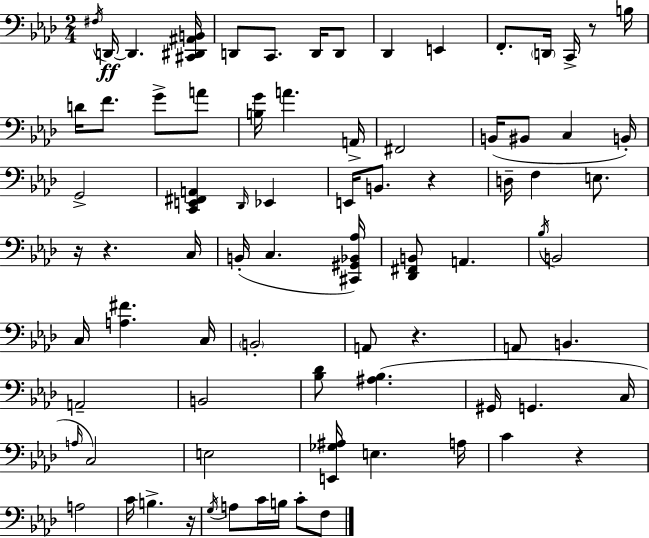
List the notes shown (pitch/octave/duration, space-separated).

{F#3/s} D2/s D2/q. [C#2,D#2,A#2,B2]/s D2/e C2/e. D2/s D2/e Db2/q E2/q F2/e. D2/s C2/s R/e B3/s D4/s F4/e. G4/e A4/e [B3,G4]/s A4/q. A2/s F#2/h B2/s B#2/e C3/q B2/s G2/h [C2,E2,F#2,A2]/q {Db2/s} Eb2/q E2/s B2/e. R/q D3/s F3/q E3/e. R/s R/q. C3/s B2/s C3/q. [C#2,G#2,Bb2,Ab3]/s [Db2,F#2,B2]/e A2/q. {Bb3/s} B2/h C3/s [A3,F#4]/q. C3/s B2/h A2/e R/q. A2/e B2/q. A2/h B2/h [Bb3,Db4]/e [A#3,Bb3]/q. G#2/s G2/q. C3/s {A3/s} C3/h E3/h [E2,Gb3,A#3]/s E3/q. A3/s C4/q R/q A3/h C4/s B3/q. R/s {G3/s} A3/e C4/s B3/s C4/e F3/e